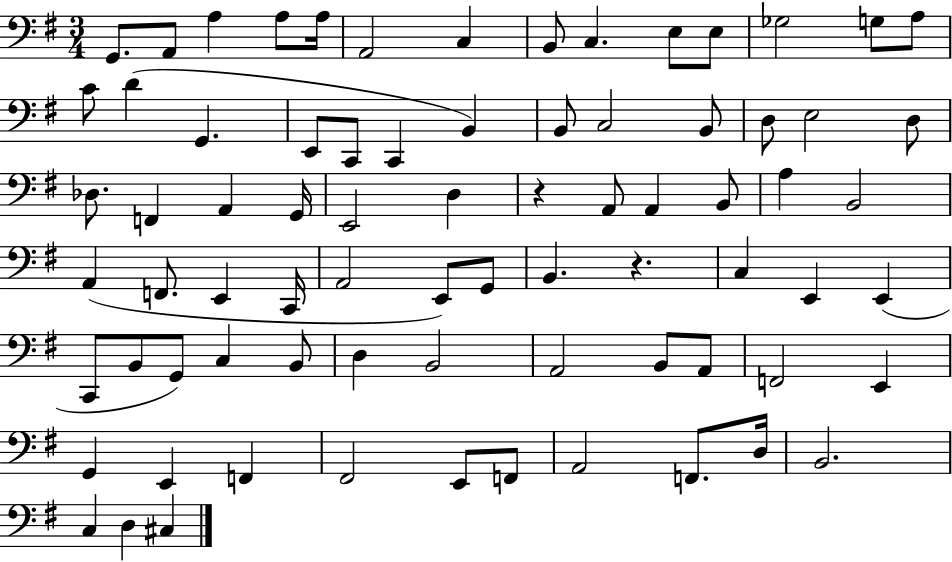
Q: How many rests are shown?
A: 2